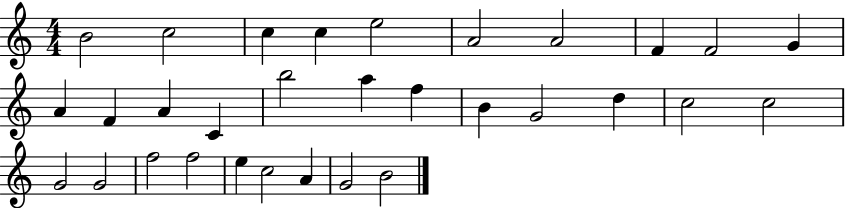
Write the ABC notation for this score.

X:1
T:
M:4/4
L:1/8
K:C
B4 c4 | c2 c2 e4 | A4 A4 | F2 F4 G2 |
A2 F2 A2 C2 | b4 a2 f2 | B2 G4 d2 | c4 c4 |
G4 G4 | f4 f4 | e2 c4 A2 | G4 B4 |]